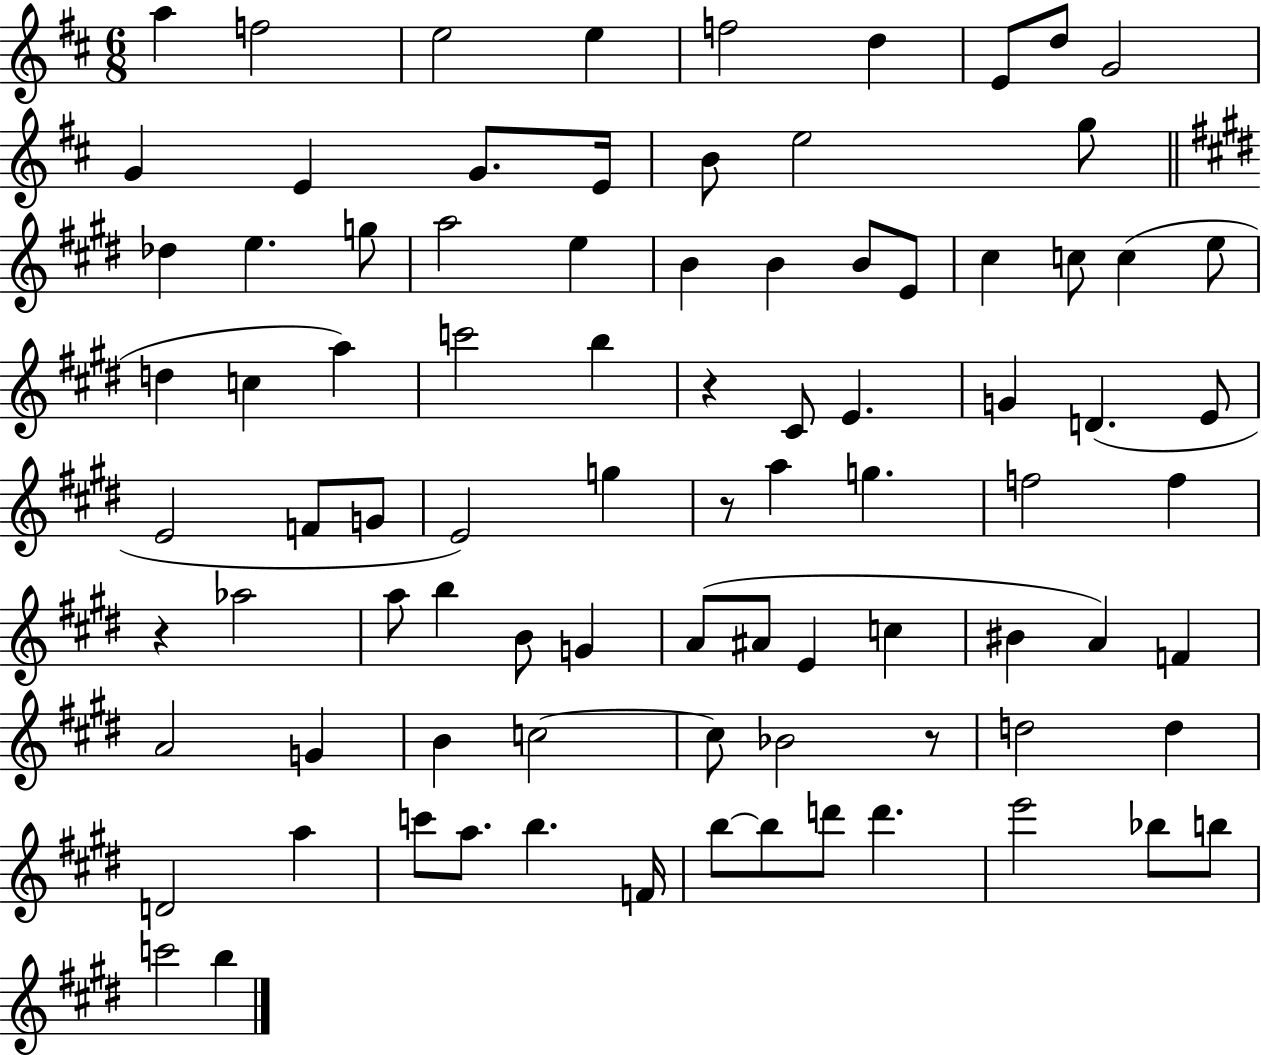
A5/q F5/h E5/h E5/q F5/h D5/q E4/e D5/e G4/h G4/q E4/q G4/e. E4/s B4/e E5/h G5/e Db5/q E5/q. G5/e A5/h E5/q B4/q B4/q B4/e E4/e C#5/q C5/e C5/q E5/e D5/q C5/q A5/q C6/h B5/q R/q C#4/e E4/q. G4/q D4/q. E4/e E4/h F4/e G4/e E4/h G5/q R/e A5/q G5/q. F5/h F5/q R/q Ab5/h A5/e B5/q B4/e G4/q A4/e A#4/e E4/q C5/q B#4/q A4/q F4/q A4/h G4/q B4/q C5/h C5/e Bb4/h R/e D5/h D5/q D4/h A5/q C6/e A5/e. B5/q. F4/s B5/e B5/e D6/e D6/q. E6/h Bb5/e B5/e C6/h B5/q